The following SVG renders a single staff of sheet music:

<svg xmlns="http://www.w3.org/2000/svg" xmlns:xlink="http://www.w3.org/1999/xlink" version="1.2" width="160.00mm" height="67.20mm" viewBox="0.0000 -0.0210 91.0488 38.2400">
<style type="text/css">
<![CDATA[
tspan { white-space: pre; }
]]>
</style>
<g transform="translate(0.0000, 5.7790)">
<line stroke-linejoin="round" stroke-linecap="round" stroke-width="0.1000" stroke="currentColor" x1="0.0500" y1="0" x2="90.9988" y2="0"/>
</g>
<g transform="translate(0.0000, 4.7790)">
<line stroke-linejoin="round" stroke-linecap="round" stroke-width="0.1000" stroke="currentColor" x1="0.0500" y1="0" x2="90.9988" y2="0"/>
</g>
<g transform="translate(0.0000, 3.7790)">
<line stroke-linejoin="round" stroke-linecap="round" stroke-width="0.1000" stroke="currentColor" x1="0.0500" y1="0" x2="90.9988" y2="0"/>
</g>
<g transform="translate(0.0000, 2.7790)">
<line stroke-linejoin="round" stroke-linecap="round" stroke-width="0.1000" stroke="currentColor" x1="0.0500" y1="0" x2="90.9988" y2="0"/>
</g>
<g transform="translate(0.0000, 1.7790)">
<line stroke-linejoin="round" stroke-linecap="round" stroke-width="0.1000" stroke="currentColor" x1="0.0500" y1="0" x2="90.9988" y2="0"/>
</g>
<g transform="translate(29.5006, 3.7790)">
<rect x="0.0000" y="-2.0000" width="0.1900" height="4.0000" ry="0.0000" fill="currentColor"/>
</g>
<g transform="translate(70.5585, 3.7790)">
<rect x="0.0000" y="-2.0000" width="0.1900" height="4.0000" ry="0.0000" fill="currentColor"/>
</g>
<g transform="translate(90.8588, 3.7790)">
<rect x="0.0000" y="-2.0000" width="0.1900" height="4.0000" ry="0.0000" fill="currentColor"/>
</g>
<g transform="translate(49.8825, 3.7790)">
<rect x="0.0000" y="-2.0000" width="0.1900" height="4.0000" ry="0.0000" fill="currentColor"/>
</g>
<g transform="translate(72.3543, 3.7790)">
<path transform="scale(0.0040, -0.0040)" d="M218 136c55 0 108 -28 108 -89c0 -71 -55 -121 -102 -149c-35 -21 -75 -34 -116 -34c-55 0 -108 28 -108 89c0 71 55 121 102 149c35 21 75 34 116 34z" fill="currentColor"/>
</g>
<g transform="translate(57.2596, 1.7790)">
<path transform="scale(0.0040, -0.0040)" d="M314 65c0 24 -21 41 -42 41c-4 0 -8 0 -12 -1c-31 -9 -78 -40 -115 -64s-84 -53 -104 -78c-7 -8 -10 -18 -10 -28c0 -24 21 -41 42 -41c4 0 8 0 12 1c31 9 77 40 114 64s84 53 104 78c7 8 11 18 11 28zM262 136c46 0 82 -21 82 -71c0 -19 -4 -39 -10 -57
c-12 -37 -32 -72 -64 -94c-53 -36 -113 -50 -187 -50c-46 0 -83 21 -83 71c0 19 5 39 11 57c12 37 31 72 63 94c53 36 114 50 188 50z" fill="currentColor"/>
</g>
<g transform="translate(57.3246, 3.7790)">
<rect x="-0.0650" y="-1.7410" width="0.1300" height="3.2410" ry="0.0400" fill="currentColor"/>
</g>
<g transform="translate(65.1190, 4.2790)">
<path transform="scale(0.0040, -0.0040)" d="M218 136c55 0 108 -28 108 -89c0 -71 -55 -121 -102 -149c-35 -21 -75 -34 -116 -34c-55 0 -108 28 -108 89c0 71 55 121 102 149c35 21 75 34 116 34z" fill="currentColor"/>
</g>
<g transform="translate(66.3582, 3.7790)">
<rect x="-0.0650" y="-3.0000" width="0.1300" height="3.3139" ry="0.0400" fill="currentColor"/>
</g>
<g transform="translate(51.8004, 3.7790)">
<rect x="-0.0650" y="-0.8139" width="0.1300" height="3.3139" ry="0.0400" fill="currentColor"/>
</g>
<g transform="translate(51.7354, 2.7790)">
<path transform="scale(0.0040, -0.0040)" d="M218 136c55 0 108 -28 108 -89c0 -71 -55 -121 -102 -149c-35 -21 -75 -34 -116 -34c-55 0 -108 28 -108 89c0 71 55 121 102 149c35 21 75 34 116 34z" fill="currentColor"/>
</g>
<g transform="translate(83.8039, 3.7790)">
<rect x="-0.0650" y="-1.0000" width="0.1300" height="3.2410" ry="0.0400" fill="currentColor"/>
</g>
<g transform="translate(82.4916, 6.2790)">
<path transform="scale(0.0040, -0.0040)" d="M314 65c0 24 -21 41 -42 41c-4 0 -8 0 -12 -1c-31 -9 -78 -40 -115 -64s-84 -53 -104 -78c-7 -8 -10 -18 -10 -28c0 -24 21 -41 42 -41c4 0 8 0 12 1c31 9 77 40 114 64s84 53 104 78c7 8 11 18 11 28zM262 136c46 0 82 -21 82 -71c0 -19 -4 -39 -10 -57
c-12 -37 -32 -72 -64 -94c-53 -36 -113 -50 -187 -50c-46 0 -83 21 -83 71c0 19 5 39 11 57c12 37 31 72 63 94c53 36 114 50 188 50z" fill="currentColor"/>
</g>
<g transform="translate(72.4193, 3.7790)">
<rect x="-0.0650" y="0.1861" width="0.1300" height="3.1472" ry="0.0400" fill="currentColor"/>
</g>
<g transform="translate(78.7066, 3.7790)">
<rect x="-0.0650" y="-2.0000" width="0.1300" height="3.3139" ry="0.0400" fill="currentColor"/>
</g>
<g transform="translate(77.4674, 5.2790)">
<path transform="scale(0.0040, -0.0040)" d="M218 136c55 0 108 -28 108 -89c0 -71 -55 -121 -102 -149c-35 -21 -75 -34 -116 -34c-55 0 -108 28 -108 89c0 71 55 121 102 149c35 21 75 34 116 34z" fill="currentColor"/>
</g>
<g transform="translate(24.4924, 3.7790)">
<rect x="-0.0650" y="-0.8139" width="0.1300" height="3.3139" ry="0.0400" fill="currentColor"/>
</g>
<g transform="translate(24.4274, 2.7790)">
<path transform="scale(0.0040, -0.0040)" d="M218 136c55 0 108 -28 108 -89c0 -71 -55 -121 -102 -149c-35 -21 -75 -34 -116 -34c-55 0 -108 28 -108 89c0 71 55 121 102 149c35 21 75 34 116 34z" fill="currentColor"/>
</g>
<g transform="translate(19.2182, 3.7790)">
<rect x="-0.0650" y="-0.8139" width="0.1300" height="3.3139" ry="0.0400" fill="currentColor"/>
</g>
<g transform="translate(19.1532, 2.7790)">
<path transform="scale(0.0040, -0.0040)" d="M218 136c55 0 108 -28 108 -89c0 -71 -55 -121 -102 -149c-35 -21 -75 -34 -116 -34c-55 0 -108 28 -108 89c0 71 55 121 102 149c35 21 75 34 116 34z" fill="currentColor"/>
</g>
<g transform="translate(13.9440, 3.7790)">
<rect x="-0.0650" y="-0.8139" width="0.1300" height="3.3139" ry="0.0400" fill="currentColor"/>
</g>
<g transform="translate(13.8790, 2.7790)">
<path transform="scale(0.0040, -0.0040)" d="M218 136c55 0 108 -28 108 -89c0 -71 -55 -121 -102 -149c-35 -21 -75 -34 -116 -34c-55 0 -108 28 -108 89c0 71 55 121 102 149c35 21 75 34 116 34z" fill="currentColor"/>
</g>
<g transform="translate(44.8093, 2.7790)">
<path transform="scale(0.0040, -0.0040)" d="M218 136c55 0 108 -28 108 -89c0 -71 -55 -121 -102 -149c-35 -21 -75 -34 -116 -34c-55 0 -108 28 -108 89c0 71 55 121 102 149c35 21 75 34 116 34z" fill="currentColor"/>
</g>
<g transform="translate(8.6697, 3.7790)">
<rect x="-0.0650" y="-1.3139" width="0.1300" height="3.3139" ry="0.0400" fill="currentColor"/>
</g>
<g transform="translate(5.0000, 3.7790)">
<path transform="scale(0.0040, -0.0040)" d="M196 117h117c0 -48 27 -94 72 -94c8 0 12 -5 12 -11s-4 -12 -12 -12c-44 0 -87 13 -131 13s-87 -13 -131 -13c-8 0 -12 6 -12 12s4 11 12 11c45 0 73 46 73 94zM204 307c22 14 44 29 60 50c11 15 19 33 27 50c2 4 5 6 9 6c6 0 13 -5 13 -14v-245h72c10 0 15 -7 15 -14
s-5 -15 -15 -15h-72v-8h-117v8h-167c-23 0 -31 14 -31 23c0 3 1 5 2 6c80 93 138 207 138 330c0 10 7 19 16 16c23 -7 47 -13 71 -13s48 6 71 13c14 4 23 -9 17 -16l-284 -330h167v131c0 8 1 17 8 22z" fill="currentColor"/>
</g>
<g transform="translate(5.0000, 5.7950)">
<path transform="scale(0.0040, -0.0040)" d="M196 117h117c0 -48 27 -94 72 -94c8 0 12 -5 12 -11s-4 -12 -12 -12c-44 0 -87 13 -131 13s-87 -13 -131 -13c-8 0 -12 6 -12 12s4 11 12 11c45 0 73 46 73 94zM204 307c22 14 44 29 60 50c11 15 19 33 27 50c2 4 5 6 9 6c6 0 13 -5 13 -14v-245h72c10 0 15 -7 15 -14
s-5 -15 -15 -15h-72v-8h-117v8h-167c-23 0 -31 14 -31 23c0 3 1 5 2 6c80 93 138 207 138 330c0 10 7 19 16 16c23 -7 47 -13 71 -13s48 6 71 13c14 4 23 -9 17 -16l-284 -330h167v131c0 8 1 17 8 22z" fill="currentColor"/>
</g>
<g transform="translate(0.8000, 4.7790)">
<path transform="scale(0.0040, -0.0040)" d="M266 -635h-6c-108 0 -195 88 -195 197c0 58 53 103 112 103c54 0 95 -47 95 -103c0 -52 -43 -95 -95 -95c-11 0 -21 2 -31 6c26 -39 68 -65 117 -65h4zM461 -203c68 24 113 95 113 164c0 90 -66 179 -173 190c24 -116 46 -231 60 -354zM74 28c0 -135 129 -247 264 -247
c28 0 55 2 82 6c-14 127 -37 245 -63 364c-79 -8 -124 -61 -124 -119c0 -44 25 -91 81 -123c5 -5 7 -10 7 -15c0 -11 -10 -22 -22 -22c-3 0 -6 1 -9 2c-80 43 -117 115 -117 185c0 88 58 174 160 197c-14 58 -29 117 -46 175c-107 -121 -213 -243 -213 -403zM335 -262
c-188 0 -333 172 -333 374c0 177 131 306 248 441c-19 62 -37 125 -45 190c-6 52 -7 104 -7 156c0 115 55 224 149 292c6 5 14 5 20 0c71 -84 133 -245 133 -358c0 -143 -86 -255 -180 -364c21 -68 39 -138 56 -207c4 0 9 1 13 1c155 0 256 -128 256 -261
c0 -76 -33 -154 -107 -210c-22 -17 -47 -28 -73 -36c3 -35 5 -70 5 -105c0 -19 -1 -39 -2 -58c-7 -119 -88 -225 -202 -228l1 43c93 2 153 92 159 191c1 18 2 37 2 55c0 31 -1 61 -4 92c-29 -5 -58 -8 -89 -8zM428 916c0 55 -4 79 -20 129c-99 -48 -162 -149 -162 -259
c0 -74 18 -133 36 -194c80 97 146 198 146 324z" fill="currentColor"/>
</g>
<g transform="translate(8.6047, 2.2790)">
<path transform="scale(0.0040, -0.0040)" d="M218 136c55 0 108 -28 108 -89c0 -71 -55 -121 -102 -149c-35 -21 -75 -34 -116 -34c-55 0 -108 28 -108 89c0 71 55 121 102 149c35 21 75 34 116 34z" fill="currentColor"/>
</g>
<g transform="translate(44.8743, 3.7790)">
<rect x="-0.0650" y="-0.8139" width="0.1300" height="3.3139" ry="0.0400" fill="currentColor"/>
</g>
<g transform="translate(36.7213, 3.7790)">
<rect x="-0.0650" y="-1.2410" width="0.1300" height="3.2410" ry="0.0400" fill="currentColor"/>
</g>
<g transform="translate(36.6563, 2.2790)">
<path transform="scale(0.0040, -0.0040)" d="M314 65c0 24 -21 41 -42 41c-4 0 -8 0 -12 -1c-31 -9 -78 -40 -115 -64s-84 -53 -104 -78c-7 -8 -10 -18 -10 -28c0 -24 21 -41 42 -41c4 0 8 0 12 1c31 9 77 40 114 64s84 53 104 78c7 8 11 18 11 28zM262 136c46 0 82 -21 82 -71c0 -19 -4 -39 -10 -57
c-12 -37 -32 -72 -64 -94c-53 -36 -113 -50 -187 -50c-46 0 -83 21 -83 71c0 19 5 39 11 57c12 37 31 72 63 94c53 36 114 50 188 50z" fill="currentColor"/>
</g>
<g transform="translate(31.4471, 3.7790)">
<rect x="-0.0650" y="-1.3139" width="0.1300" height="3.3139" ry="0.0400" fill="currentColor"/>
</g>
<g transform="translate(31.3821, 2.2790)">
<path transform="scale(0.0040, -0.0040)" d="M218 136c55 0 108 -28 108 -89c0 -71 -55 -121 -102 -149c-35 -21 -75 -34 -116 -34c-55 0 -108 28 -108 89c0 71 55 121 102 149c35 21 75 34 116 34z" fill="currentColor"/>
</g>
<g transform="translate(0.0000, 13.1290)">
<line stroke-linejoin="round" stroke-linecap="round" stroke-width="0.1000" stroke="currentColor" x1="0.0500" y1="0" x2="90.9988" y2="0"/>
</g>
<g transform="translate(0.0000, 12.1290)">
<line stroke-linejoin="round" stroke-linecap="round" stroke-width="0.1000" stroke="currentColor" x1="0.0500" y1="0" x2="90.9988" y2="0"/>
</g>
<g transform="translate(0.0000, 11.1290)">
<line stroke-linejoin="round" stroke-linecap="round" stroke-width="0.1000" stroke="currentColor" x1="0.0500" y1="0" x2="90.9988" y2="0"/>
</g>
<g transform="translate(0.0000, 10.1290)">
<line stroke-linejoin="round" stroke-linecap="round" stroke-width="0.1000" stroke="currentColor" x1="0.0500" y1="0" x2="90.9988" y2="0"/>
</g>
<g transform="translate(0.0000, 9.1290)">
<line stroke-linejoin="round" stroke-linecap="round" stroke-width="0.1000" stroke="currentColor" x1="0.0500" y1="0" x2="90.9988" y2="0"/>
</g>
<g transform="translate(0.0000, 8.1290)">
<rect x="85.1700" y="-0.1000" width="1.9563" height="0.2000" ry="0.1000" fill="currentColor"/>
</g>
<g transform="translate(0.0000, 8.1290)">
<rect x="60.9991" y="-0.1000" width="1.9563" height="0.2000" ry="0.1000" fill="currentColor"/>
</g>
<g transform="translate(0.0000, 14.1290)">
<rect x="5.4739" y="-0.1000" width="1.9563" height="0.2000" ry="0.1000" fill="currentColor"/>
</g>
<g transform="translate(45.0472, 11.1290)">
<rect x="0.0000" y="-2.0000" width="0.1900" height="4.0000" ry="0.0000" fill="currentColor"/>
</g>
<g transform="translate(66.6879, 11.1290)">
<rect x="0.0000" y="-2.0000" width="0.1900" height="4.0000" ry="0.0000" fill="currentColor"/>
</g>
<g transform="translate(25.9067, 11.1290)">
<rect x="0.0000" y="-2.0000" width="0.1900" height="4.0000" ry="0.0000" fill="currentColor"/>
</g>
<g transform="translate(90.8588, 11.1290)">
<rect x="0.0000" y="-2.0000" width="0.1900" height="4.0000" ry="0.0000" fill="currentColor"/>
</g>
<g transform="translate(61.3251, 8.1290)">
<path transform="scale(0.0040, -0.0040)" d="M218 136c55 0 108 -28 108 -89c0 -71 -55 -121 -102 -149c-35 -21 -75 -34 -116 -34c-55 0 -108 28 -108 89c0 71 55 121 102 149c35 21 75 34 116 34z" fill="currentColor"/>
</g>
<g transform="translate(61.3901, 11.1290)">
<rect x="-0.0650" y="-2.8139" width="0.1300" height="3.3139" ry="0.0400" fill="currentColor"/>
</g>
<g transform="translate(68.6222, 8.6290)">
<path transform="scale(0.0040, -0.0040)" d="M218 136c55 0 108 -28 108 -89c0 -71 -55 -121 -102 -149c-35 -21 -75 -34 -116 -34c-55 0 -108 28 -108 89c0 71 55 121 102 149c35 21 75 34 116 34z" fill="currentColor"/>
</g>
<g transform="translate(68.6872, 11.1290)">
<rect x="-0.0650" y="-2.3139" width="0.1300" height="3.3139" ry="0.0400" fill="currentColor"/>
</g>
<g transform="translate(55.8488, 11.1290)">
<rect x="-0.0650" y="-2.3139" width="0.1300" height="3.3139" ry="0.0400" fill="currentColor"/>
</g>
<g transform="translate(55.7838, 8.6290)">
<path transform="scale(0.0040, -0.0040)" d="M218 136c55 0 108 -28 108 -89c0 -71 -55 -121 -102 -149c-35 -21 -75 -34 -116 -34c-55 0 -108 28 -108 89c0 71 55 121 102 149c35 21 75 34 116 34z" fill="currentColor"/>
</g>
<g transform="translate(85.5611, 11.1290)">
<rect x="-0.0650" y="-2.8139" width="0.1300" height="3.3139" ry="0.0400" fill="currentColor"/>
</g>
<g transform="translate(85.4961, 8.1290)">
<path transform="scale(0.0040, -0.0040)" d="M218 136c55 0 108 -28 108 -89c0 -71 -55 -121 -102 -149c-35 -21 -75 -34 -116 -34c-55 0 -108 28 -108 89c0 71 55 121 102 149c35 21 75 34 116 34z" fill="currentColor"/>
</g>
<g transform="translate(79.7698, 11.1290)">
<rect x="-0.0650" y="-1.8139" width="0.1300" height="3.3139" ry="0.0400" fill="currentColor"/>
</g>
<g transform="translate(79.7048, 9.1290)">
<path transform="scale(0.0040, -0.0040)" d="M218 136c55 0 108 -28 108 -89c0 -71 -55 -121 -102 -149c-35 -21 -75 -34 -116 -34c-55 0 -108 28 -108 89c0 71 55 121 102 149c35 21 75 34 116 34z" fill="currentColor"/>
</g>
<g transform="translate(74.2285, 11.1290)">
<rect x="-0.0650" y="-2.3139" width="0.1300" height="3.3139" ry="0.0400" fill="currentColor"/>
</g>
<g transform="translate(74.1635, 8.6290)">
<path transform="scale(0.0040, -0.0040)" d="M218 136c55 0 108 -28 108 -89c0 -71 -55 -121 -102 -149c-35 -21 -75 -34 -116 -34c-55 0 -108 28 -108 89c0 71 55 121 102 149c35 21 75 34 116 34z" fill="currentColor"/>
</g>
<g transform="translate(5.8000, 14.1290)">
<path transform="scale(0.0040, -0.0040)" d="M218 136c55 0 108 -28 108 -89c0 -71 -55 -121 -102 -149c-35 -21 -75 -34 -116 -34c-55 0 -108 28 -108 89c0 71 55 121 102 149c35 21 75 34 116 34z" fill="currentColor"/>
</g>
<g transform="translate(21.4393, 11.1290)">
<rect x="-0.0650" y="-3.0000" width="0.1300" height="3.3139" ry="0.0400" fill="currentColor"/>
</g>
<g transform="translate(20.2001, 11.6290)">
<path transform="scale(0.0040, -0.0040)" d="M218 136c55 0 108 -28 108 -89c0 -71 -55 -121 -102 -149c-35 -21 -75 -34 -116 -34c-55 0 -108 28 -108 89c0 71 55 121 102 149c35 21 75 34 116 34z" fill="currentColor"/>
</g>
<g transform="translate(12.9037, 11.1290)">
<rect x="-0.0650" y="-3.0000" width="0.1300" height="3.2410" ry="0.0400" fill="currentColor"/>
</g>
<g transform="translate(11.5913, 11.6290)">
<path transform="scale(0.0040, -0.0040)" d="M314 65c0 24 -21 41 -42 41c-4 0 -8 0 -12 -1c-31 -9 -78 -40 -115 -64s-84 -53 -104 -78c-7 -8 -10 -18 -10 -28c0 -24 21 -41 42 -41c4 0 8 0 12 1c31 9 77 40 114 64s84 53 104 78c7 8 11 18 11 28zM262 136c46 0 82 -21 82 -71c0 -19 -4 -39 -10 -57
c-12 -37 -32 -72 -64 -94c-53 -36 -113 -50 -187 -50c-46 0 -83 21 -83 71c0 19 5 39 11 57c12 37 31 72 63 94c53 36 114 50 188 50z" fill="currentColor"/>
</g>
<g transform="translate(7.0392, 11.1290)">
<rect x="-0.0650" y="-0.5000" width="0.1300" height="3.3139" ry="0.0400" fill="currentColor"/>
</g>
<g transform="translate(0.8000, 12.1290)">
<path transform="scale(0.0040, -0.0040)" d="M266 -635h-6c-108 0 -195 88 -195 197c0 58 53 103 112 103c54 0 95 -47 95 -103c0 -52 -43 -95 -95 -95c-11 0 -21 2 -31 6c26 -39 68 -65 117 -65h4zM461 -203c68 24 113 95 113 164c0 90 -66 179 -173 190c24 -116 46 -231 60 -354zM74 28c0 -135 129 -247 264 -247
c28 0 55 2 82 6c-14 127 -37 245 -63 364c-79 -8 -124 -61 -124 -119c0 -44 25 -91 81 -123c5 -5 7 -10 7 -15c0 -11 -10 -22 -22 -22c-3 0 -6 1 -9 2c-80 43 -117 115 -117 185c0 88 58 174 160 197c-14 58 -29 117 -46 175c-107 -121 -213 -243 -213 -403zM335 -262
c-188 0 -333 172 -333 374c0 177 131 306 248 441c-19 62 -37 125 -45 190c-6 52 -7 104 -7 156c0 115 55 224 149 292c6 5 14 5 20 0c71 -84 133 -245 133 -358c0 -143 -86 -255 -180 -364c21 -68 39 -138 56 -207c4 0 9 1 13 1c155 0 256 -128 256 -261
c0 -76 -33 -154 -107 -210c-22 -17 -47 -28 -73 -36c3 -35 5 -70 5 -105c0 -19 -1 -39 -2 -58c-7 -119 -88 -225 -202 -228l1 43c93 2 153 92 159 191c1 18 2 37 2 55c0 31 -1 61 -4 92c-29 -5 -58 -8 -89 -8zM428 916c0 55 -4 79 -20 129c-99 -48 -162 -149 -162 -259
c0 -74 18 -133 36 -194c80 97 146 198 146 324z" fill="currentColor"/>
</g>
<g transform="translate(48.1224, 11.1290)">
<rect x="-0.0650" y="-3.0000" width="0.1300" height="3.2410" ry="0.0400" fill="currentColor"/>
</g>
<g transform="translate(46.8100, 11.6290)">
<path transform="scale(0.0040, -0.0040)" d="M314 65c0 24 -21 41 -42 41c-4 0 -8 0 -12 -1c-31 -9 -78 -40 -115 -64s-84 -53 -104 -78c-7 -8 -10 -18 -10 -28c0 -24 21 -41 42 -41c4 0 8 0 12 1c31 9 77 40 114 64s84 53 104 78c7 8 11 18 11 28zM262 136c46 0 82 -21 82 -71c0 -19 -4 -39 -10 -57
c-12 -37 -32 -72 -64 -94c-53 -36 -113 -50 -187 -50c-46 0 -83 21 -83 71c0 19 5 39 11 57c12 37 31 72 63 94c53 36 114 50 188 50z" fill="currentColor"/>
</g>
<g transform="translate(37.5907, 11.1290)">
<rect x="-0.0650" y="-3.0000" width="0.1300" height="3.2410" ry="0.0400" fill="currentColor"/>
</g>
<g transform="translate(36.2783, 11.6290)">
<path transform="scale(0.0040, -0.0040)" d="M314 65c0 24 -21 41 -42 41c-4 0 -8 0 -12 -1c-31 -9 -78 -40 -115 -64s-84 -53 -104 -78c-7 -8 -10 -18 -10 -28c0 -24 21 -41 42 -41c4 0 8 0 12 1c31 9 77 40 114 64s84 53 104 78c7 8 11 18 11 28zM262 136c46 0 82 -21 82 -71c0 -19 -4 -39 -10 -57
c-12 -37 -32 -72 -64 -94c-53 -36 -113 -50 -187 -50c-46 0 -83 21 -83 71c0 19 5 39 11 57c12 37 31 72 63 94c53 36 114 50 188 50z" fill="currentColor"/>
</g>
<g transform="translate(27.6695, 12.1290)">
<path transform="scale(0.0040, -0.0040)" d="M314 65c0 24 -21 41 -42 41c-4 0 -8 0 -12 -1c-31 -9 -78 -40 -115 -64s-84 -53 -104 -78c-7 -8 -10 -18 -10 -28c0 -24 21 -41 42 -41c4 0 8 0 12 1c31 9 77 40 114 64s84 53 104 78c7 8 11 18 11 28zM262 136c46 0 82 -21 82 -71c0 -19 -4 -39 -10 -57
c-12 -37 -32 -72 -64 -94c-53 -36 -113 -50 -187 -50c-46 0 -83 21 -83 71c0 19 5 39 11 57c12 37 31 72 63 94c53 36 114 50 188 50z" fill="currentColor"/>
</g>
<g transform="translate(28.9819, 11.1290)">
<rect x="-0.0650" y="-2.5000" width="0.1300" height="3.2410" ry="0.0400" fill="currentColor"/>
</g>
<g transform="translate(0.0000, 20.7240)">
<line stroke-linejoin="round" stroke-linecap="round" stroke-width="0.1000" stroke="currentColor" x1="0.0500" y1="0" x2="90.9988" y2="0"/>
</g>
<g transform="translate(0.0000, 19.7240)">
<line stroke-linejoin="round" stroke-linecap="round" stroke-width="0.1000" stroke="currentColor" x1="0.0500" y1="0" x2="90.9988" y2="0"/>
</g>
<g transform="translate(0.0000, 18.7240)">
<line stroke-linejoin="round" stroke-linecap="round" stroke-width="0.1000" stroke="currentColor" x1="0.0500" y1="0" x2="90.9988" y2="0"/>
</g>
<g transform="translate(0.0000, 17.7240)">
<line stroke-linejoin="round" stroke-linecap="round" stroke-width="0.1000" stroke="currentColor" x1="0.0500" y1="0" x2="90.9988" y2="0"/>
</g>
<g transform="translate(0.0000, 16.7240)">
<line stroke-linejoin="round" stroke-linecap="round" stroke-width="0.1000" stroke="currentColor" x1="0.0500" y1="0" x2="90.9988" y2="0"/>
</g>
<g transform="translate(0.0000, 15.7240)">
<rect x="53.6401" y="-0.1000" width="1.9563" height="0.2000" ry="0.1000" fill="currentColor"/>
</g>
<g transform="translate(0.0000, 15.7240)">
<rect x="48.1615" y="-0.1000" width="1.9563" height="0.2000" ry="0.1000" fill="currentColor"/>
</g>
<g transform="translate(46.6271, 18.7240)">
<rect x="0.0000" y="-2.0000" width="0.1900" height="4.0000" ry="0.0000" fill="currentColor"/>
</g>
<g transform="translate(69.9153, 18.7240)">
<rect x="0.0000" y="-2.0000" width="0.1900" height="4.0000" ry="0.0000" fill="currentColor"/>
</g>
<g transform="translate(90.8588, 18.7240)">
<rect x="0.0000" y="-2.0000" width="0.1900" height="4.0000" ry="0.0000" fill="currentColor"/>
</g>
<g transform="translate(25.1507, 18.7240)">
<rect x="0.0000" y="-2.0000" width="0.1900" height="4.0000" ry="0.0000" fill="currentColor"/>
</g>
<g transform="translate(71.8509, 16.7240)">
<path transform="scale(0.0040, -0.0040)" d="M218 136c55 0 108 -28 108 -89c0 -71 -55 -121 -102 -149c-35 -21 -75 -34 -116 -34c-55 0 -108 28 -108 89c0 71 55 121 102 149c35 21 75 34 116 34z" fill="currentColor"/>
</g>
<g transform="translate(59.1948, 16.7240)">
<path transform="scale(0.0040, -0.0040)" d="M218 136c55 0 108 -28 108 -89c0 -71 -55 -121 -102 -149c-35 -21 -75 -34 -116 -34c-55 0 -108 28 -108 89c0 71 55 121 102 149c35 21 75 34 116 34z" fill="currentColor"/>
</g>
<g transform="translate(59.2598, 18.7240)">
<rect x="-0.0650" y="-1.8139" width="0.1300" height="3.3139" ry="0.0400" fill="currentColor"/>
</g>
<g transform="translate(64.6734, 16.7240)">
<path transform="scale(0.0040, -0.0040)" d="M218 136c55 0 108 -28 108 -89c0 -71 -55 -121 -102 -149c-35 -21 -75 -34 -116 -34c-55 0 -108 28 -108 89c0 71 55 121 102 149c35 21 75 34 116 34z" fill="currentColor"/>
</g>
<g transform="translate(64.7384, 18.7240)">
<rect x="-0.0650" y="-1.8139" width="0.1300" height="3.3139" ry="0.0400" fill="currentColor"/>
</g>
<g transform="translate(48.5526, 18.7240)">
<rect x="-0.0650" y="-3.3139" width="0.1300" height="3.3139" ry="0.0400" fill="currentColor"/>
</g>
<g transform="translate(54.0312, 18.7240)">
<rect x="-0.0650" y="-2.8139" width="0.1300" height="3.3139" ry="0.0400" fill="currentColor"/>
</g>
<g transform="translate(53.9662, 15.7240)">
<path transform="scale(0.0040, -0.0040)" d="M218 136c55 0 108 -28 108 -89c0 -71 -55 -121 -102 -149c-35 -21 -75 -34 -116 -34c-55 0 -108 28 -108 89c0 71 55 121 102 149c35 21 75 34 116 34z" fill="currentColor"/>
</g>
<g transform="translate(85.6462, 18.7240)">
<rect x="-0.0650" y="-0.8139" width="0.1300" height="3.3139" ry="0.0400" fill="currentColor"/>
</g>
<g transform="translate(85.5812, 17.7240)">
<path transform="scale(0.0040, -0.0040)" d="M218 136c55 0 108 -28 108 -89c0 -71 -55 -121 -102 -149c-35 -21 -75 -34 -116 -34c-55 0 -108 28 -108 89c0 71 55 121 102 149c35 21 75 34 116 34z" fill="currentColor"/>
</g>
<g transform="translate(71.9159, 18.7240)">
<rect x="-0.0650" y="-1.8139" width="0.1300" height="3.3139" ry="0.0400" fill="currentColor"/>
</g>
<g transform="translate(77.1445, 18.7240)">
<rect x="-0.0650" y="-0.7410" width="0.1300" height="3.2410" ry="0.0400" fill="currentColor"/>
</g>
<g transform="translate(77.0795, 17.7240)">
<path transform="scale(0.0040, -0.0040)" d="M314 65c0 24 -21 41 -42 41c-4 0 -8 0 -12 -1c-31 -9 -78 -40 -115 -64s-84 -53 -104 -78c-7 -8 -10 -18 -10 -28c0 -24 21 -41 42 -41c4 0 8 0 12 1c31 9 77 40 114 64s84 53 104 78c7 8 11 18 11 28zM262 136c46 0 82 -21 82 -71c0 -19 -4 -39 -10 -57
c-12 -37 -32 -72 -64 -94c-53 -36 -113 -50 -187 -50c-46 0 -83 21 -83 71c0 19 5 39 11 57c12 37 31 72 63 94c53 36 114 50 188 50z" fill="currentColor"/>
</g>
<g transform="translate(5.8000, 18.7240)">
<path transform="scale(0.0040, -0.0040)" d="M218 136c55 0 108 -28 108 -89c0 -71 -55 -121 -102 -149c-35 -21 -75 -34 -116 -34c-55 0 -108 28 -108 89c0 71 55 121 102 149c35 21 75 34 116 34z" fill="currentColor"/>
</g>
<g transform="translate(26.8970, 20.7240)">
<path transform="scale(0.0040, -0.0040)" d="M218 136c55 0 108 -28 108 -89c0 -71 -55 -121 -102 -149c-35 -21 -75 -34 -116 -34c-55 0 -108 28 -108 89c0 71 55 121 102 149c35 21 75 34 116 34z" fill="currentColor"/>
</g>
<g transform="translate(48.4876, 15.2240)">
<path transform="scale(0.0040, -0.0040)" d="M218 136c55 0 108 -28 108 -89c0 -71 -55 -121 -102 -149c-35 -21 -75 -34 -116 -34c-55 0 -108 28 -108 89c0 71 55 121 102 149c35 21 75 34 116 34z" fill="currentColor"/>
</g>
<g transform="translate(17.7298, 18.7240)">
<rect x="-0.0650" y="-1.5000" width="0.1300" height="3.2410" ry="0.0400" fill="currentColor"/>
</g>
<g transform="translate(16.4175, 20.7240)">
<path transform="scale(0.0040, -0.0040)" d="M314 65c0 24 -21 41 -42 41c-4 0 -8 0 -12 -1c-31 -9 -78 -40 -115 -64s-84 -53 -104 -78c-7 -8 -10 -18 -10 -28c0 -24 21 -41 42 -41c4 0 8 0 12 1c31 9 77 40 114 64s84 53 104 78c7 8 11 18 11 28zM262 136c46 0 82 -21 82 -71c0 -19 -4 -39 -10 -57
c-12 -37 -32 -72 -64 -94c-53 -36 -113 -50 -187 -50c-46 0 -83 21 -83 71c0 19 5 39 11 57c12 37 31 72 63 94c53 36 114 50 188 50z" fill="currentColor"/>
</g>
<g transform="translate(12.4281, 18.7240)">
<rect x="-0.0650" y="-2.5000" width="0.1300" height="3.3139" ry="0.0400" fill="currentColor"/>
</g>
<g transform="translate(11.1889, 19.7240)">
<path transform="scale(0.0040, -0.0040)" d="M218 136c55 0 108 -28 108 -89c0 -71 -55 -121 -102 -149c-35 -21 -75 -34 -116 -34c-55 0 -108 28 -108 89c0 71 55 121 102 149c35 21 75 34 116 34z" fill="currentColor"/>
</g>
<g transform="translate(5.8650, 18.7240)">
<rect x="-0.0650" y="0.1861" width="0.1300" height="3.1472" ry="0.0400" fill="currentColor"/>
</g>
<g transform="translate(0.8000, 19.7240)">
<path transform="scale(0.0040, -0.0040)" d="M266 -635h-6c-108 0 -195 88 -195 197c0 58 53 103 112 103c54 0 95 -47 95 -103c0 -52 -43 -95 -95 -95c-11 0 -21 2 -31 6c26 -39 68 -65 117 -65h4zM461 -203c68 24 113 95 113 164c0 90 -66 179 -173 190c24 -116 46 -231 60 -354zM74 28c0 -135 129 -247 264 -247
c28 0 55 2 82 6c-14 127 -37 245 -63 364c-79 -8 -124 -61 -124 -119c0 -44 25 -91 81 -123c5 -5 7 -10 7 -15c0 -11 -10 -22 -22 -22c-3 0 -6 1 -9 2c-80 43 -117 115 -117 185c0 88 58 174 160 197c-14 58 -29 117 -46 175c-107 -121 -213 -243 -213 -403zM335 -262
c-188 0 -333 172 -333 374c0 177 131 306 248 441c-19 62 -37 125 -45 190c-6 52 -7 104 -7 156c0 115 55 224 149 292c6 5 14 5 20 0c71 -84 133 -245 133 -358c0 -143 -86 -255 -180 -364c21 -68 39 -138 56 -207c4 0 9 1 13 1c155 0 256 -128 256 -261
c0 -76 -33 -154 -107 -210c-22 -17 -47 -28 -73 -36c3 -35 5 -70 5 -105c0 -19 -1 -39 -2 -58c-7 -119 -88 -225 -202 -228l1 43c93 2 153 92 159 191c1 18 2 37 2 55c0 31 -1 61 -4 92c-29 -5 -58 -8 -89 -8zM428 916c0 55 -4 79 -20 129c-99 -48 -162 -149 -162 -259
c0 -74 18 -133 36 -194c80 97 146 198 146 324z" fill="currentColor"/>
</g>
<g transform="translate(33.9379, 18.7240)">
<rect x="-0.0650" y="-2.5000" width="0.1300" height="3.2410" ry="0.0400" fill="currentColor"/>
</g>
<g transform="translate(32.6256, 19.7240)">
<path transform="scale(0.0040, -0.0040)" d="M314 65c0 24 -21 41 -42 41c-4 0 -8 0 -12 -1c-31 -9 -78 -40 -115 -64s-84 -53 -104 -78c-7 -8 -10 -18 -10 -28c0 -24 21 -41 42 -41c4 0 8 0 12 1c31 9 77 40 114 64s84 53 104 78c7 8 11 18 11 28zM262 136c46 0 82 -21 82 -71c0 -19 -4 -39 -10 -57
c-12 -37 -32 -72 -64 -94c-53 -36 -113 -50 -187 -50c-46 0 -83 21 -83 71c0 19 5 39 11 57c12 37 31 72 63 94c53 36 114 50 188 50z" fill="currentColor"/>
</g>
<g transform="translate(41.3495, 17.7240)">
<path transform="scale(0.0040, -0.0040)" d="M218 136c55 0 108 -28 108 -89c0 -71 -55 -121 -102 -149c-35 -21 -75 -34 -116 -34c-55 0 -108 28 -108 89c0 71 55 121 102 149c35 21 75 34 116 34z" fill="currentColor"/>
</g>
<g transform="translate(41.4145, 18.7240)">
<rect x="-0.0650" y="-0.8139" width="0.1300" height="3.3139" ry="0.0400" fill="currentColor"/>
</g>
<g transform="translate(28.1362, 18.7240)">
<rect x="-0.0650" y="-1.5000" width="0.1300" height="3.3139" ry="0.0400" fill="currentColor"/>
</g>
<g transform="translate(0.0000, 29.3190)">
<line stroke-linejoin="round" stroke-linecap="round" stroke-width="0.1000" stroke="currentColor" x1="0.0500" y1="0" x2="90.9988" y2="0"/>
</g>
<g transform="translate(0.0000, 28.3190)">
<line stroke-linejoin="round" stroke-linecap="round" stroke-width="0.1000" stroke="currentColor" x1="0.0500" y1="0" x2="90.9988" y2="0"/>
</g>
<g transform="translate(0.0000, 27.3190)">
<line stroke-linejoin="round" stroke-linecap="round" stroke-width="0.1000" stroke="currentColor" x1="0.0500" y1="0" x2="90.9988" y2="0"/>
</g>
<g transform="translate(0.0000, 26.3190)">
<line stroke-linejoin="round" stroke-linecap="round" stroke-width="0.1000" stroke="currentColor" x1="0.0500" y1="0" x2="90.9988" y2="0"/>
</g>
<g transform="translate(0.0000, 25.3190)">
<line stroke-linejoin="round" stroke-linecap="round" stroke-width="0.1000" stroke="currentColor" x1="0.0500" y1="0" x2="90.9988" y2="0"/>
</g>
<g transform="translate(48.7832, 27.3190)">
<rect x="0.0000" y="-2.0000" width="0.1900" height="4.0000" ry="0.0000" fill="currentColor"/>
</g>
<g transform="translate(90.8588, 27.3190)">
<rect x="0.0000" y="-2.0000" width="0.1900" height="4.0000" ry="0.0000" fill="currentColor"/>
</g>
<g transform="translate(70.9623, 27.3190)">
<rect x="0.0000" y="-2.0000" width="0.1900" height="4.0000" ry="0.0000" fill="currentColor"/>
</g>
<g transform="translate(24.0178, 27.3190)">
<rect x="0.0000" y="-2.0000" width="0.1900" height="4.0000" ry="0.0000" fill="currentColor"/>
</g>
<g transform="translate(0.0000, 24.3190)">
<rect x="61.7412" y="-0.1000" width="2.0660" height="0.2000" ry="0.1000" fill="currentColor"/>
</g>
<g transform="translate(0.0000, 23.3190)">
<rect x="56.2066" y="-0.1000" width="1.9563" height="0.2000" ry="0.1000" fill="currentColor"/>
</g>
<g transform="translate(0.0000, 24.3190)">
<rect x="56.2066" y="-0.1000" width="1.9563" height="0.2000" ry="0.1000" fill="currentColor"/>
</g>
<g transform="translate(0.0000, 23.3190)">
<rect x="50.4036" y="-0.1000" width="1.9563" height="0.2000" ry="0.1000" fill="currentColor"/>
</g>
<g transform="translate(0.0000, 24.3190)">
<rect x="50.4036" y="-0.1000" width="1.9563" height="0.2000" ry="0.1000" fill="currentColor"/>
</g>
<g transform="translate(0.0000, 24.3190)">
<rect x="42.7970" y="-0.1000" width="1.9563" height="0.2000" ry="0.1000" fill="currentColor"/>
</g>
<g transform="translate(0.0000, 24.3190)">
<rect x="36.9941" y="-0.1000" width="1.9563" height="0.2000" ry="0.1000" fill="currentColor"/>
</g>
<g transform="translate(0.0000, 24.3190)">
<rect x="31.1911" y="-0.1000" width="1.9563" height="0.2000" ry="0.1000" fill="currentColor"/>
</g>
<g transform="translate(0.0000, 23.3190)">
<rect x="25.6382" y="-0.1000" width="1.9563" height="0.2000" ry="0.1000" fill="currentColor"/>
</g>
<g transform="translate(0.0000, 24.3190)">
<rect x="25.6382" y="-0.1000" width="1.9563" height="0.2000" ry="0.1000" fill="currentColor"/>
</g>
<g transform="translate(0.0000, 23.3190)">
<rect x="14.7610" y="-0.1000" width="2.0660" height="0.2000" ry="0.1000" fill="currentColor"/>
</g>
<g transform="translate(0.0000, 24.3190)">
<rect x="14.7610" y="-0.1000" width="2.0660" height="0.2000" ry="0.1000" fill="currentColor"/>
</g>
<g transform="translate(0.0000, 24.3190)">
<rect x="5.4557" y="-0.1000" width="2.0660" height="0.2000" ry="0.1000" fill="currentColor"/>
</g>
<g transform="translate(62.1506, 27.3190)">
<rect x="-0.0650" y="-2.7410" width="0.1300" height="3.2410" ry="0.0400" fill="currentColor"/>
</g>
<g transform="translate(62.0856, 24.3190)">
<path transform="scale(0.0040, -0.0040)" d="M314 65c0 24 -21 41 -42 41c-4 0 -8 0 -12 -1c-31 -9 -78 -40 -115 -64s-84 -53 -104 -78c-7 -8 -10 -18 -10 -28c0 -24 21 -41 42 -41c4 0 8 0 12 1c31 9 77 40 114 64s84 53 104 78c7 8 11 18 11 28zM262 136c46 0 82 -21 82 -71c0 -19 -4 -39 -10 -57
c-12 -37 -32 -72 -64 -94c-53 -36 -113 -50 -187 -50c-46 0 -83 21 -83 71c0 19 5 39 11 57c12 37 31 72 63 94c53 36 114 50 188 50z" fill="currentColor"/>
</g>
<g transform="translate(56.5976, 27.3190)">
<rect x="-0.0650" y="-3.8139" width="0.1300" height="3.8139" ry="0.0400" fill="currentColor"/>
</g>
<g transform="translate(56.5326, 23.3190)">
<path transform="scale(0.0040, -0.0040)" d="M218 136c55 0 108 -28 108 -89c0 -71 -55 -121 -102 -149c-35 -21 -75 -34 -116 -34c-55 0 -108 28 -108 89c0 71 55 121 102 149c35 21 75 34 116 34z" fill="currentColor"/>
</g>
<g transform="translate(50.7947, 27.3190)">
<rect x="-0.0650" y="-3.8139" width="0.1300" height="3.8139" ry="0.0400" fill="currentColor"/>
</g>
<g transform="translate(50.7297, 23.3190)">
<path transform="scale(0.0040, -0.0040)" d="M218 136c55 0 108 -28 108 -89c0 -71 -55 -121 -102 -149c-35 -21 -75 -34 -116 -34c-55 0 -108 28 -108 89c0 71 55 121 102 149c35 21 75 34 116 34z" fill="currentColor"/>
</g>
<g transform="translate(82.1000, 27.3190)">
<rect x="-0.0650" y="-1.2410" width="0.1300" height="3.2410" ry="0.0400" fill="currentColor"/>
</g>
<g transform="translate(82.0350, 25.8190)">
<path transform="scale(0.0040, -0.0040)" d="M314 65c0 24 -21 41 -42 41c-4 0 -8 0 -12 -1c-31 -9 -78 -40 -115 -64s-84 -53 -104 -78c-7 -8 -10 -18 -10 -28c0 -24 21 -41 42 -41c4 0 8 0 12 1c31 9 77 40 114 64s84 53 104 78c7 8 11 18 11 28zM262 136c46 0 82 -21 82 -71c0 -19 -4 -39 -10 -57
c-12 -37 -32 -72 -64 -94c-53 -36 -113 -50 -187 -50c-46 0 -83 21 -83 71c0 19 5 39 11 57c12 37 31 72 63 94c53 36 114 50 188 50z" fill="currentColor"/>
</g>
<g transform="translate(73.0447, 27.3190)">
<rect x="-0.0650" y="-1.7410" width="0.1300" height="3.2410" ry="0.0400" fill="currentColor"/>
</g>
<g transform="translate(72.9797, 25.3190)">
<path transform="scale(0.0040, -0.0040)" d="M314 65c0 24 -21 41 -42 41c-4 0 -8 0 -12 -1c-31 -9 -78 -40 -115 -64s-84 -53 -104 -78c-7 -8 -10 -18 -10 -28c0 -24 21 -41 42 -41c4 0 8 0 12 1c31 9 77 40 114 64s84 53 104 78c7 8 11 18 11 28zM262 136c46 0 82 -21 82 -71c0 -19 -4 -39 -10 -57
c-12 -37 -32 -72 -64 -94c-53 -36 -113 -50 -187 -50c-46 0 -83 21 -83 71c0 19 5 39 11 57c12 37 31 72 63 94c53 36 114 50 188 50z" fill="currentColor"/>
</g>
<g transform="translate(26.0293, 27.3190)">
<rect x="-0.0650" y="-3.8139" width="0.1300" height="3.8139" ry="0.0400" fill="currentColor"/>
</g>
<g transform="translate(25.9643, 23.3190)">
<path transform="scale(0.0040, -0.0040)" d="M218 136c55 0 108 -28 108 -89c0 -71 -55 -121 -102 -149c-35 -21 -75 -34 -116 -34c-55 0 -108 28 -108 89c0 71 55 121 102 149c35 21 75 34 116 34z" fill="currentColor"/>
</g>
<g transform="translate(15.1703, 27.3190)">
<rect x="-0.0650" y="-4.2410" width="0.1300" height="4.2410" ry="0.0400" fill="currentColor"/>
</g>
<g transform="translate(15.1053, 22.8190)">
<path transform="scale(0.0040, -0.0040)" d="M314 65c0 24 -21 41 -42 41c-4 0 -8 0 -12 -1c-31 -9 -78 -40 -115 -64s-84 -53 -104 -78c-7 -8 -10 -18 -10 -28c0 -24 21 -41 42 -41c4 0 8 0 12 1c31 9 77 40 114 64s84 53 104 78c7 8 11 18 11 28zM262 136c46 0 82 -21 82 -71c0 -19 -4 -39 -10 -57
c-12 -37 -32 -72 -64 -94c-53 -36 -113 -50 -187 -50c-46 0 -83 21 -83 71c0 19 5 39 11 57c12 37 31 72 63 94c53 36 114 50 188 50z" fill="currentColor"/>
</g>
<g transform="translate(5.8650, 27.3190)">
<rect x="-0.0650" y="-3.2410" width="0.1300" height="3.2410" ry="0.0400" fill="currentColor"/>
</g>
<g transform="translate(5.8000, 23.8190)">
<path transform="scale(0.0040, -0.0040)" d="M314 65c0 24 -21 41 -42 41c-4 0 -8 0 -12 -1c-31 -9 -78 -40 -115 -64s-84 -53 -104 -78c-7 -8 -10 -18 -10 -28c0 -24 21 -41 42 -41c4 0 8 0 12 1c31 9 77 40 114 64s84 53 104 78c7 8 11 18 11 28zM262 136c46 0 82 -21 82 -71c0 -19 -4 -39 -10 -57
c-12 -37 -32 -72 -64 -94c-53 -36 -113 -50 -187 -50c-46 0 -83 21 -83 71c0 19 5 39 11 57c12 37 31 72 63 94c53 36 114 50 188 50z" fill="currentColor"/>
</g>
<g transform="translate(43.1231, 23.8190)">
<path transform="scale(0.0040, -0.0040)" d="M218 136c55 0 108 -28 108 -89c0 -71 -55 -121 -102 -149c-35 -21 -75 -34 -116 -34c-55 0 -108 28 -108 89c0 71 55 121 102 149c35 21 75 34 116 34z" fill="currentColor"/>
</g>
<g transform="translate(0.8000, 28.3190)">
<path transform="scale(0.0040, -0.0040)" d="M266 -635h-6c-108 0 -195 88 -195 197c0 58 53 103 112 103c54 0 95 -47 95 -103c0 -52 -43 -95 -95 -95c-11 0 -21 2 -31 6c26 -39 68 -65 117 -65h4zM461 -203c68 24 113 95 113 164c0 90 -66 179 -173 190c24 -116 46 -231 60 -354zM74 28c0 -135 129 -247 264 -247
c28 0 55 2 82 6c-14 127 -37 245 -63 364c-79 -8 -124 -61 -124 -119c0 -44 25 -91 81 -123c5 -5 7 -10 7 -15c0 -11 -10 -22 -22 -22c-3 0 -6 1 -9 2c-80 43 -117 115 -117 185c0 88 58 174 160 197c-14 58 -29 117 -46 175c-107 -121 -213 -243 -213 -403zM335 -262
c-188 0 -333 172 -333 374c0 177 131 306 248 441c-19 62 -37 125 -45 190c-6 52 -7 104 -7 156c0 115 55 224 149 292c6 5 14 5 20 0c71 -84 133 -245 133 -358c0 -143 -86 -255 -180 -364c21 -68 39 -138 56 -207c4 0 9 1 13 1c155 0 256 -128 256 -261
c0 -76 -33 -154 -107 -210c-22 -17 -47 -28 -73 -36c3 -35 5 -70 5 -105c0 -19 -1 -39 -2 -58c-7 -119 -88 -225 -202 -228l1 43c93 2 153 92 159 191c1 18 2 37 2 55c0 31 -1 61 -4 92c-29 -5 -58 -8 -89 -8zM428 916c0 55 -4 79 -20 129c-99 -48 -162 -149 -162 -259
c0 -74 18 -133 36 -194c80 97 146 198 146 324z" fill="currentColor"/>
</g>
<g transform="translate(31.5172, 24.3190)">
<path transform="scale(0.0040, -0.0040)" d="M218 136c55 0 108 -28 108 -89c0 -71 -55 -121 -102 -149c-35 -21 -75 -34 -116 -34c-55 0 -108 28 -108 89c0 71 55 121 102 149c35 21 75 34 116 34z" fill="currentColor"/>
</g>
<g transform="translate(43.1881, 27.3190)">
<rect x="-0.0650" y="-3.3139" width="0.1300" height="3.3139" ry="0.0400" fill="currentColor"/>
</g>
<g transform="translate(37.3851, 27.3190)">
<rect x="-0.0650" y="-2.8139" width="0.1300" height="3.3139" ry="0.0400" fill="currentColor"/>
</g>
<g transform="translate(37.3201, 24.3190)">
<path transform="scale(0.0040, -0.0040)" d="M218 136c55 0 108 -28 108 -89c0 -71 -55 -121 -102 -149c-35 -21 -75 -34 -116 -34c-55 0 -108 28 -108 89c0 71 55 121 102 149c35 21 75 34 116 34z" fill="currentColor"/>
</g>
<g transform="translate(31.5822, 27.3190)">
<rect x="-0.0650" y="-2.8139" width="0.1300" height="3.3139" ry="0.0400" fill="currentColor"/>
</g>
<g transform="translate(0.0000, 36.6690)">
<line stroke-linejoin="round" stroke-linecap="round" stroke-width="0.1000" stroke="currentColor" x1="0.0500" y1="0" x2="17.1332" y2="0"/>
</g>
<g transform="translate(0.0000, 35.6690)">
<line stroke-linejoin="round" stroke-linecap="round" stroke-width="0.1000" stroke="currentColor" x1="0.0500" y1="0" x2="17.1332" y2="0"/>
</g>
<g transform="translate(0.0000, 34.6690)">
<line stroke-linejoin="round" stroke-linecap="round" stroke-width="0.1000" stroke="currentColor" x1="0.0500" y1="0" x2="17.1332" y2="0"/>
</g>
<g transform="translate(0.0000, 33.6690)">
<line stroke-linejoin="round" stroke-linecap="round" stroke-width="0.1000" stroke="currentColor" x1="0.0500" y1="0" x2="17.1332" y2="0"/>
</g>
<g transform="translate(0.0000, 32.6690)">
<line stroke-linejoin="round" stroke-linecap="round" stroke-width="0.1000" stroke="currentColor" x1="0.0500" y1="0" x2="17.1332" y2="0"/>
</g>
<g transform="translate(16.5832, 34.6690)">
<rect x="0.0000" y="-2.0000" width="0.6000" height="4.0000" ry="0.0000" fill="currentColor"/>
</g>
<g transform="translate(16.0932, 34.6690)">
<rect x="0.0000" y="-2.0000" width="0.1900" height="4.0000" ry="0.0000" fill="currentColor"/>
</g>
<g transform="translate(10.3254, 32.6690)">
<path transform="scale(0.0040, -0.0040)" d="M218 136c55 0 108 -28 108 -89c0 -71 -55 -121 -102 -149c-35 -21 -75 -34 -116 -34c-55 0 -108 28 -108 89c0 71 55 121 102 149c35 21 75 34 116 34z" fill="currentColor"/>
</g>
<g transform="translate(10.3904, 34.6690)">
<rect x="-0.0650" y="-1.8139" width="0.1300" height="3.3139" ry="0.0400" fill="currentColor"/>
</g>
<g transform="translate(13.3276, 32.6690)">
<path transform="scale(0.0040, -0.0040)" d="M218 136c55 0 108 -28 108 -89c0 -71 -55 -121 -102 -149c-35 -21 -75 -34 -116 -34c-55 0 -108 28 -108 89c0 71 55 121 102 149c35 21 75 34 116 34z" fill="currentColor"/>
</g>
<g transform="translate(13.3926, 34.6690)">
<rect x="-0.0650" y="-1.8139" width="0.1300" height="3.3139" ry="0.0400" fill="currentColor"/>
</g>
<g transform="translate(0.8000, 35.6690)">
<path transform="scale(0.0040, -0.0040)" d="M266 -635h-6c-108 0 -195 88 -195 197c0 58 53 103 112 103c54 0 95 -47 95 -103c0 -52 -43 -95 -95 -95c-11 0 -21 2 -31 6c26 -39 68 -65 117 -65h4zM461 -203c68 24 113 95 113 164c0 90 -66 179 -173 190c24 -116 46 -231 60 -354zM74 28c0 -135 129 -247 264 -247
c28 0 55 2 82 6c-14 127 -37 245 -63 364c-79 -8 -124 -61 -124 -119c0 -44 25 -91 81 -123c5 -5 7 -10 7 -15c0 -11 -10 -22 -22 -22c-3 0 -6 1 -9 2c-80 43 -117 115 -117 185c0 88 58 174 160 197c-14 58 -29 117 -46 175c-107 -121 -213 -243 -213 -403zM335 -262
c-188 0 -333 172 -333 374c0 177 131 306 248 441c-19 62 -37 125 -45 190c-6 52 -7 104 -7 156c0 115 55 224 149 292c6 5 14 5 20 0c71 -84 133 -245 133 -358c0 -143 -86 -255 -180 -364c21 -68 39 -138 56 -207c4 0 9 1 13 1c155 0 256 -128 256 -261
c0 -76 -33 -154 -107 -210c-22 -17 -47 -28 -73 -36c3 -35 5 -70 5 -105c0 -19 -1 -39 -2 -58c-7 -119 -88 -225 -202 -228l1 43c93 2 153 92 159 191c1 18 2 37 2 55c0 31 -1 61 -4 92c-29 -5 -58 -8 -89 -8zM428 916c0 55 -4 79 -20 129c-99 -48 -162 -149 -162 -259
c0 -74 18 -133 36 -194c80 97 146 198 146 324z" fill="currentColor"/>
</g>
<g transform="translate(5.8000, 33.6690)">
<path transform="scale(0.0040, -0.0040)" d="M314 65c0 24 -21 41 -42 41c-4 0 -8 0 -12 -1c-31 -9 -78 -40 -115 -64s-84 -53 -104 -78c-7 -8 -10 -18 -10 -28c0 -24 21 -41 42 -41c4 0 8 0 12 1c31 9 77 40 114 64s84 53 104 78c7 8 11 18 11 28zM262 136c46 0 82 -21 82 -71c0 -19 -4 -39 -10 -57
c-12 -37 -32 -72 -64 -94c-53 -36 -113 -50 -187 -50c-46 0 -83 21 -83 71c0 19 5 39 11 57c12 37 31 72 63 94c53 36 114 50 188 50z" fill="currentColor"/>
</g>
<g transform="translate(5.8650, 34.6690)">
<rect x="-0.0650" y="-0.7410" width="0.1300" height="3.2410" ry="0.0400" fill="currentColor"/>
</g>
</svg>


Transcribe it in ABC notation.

X:1
T:
M:4/4
L:1/8
K:C
e2 d2 d2 d2 | e2 e4 d2 | d2 f4 A2 | B2 F2 D4 |
C2 A4 A2 | G4 A4 | A4 g2 a2 | g2 g2 f2 a2 |
B2 G2 E4 | E2 G4 d2 | b2 a2 f2 f2 | f2 d4 d2 |
b4 d'4 | c'2 a2 a2 b2 | c'2 c'2 a4 | f4 e4 |
d4 f2 f2 |]